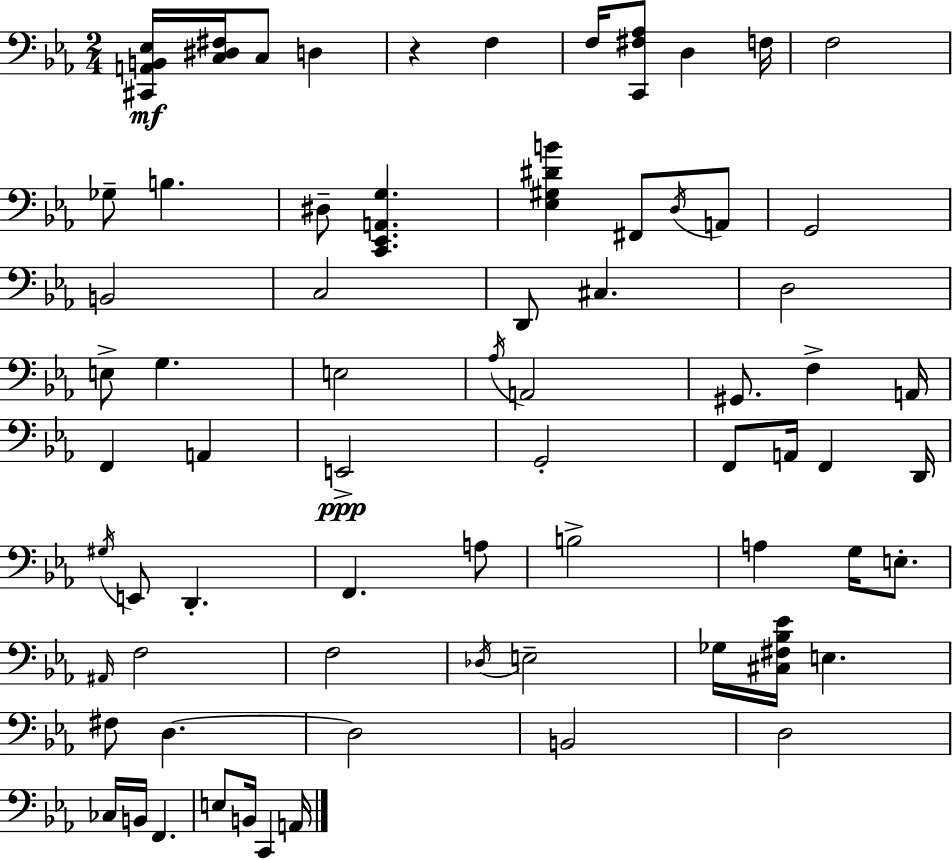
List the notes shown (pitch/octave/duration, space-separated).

[C#2,A2,B2,Eb3]/s [C3,D#3,F#3]/s C3/e D3/q R/q F3/q F3/s [C2,F#3,Ab3]/e D3/q F3/s F3/h Gb3/e B3/q. D#3/e [C2,Eb2,A2,G3]/q. [Eb3,G#3,D#4,B4]/q F#2/e {D3/s} A2/e G2/h B2/h C3/h D2/e C#3/q. D3/h E3/e G3/q. E3/h {Ab3/s} A2/h G#2/e. F3/q A2/s F2/q A2/q E2/h G2/h F2/e A2/s F2/q D2/s {G#3/s} E2/e D2/q. F2/q. A3/e B3/h A3/q G3/s E3/e. {A#2/s} F3/h F3/h {Db3/s} E3/h Gb3/s [C#3,F#3,Bb3,Eb4]/s E3/q. F#3/e D3/q. D3/h B2/h D3/h Cb3/s B2/s F2/q. E3/e B2/s C2/q A2/s